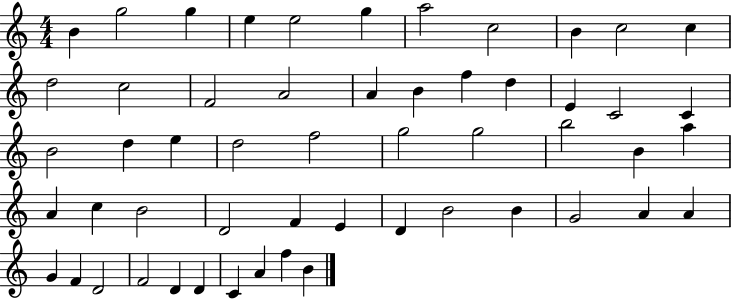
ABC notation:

X:1
T:
M:4/4
L:1/8
K:C
B2 g4 g2 | e2 e4 g2 | a4 c4 | B2 c4 c2 |
d4 c4 | F4 A4 | A2 B2 f2 d2 | E2 C4 C2 |
B4 d2 e2 | d4 f4 | g4 g4 | b4 B2 a2 |
A2 c2 B4 | D4 F2 E2 | D2 B4 B2 | G4 A2 A2 |
G2 F2 D4 | F4 D2 D2 | C2 A2 f2 B2 |]